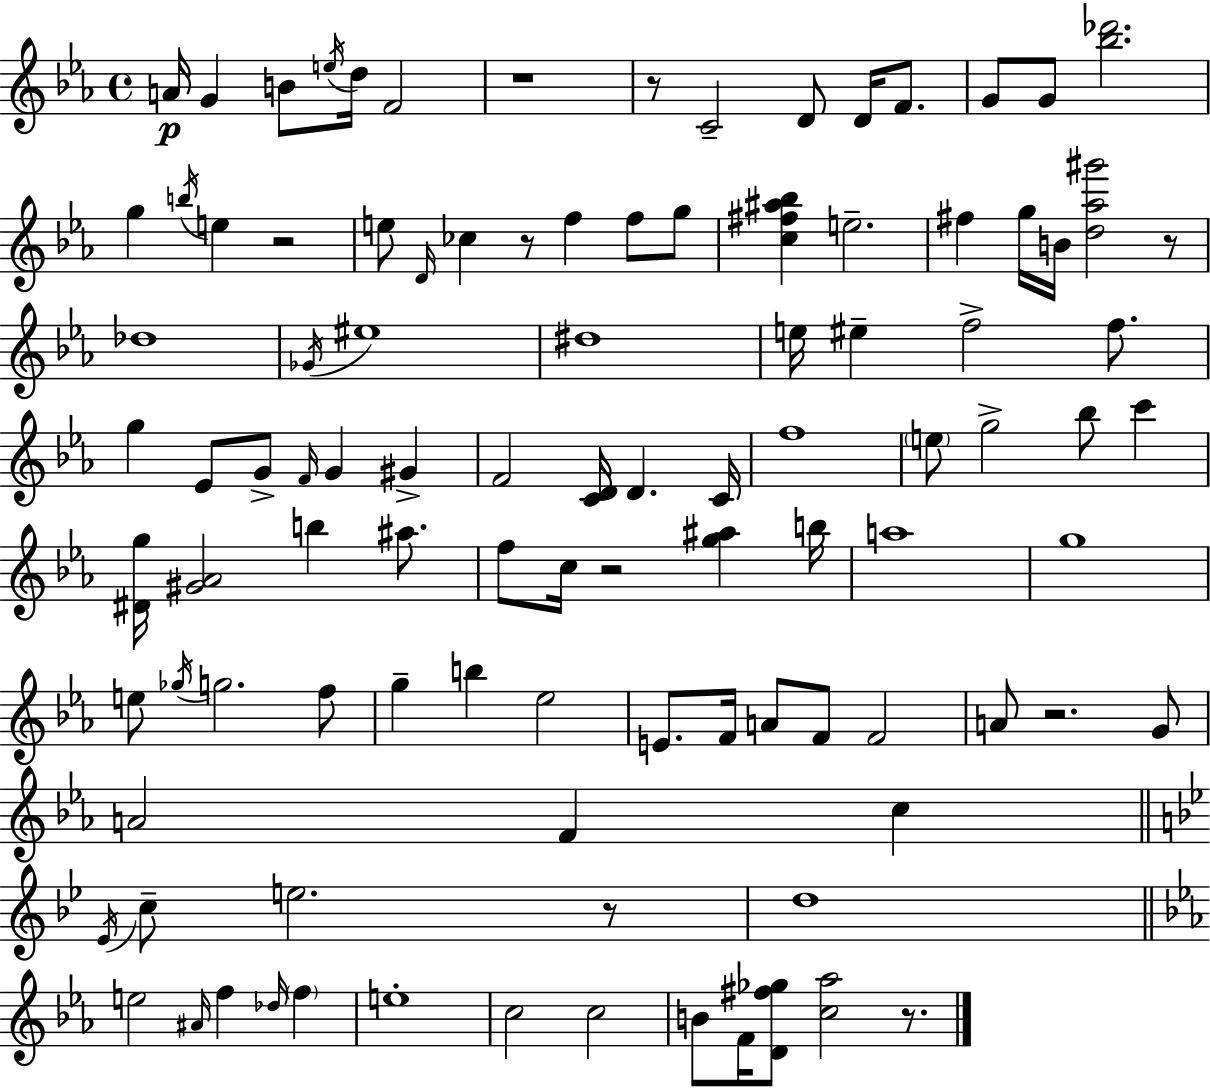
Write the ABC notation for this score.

X:1
T:
M:C
L:1/8
K:Cm
!p!=A/2 G2 =B {/=e/2} d/2 F4 | z8 | z !tenuto!C4 D D/2 F3/2 | G G [b_d']6 |
g2 {/=b/2} =e2 z4 | =e {D/2} _c2 z f2 f g | [c^f^ab]2 !tenuto!=e6 | ^f2 g/2 =B/2 [da^g']4 z |
_d8 | {/_G/2} ^e8 | ^d8 | =e/2 !tenuto!^e2 !accent!f4 f3/2 |
g2 E !accent!G {F/2} G2 !accent!^G2 | F4 [CD]/2 D3 C/2 | f8 | =e !accent!g4 b c'2 |
[^Dg]/2 [^GA]4 =b2 ^a3/2 | f c/2 z4 [g^a]2 =b/2 | =a8 | g8 |
=e {/_g/2} =g6 f | !tenuto!g2 =b2 e4 | =E3/2 F/2 =A F F4 | =A z6 G |
=A4 F2 c2 ||
K:Bb
{/E/2} !tenuto!c =e6 z | d8 ||
K:Eb
=e4 {^A/2} f2 {_d/2} f2 | .=e8 | c4 c4 | =B F/2 [D^f_g] [ca]4 z3/2 |]